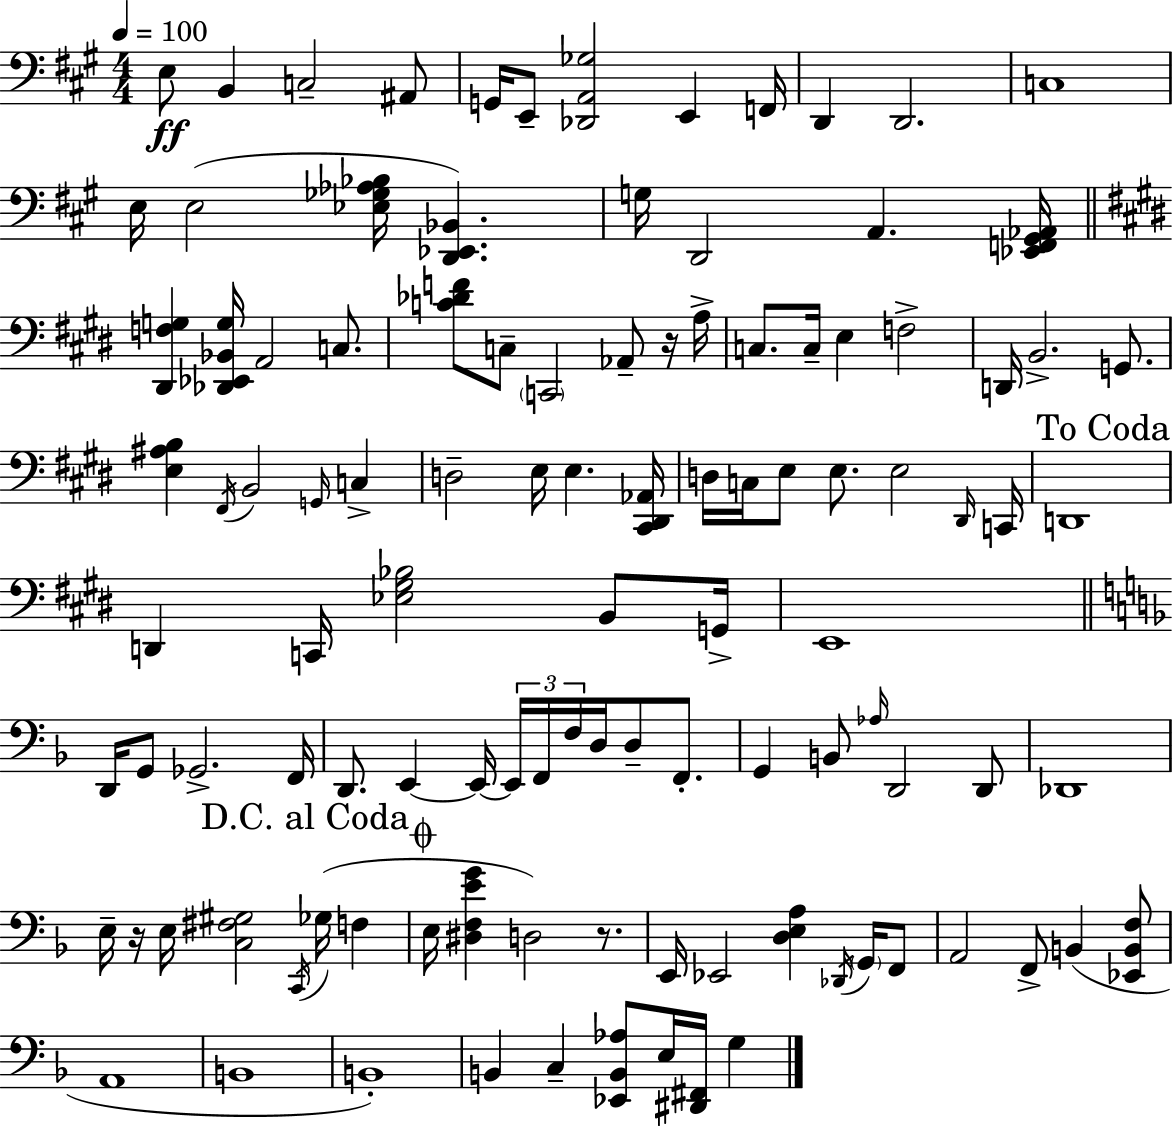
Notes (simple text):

E3/e B2/q C3/h A#2/e G2/s E2/e [Db2,A2,Gb3]/h E2/q F2/s D2/q D2/h. C3/w E3/s E3/h [Eb3,Gb3,Ab3,Bb3]/s [D2,Eb2,Bb2]/q. G3/s D2/h A2/q. [Eb2,F2,G#2,Ab2]/s [D#2,F3,G3]/q [Db2,Eb2,Bb2,G3]/s A2/h C3/e. [C4,Db4,F4]/e C3/e C2/h Ab2/e R/s A3/s C3/e. C3/s E3/q F3/h D2/s B2/h. G2/e. [E3,A#3,B3]/q {F#2/s} B2/h {G2/s} C3/q D3/h E3/s E3/q. [C#2,D#2,Ab2]/s D3/s C3/s E3/e E3/e. E3/h {D#2/s} C2/s D2/w D2/q C2/s [Eb3,G#3,Bb3]/h B2/e G2/s E2/w D2/s G2/e Gb2/h. F2/s D2/e. E2/q E2/s 3(E2/s F2/s F3/s) D3/s D3/e F2/e. G2/q B2/e {Ab3/s} D2/h D2/e Db2/w E3/s R/s E3/s [C3,F#3,G#3]/h {C2/s} Gb3/s F3/q E3/s [D#3,F3,E4,G4]/q D3/h R/e. E2/s Eb2/h [D3,E3,A3]/q {Db2/s} G2/s F2/e A2/h F2/e B2/q [Eb2,B2,F3]/e A2/w B2/w B2/w B2/q C3/q [Eb2,B2,Ab3]/e E3/s [D#2,F#2]/s G3/q